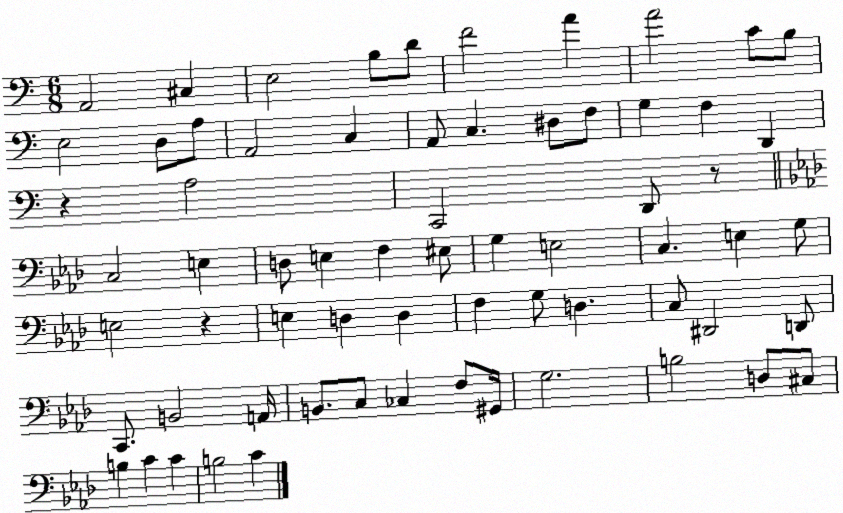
X:1
T:
M:6/8
L:1/8
K:C clef=bass
A,,4 ^C,2 | E,4 B, D | F4 A2 | A4 C B, |
E,4 D, A, | A,,4 C,2 | A,, C,3 ^D, F, | G,2 F,2 D,,2 |
z2 A,4 | C,,4 D,, z ||
K:Ab clef=bass
C,4 =E,2 | =D, =E,2 F,2 ^E, | G,2 =E,4 | C,3 =E,2 G, |
=E,4 z2 | =E,2 =D,2 =D,2 | F,2 G, =D,3 | C, ^D,,4 =D,, |
C,,3/2 =B,,4 =A,,/2 | =B,,3/2 C, _C,2 F, ^G,,/2 | G,6 | =B,4 =D, ^C, |
=B,2 C2 C2 | =B,4 C2 |]